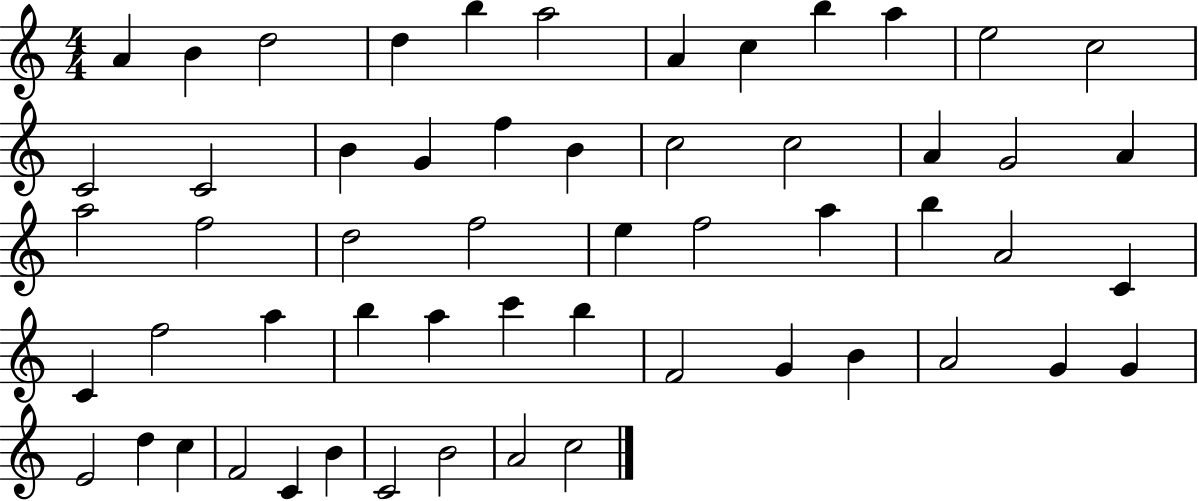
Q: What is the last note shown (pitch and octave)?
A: C5